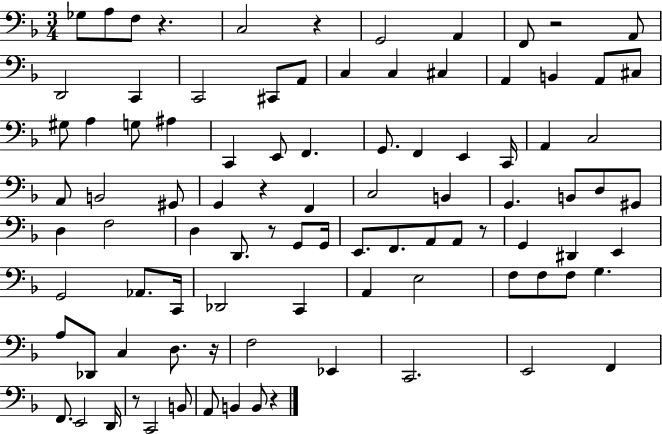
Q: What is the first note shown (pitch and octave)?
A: Gb3